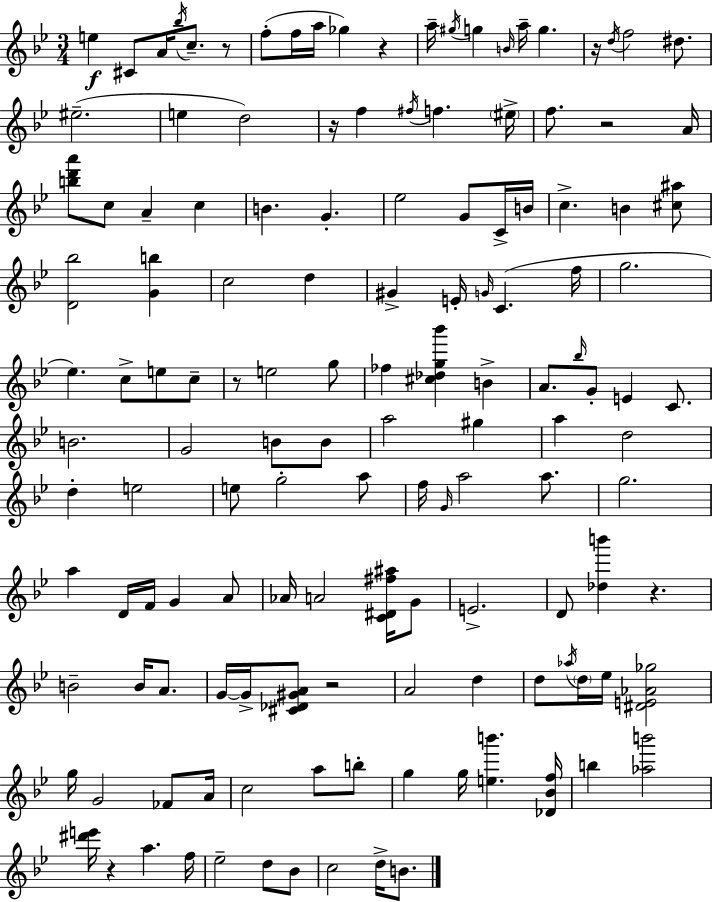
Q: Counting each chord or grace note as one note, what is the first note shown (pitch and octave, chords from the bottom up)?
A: E5